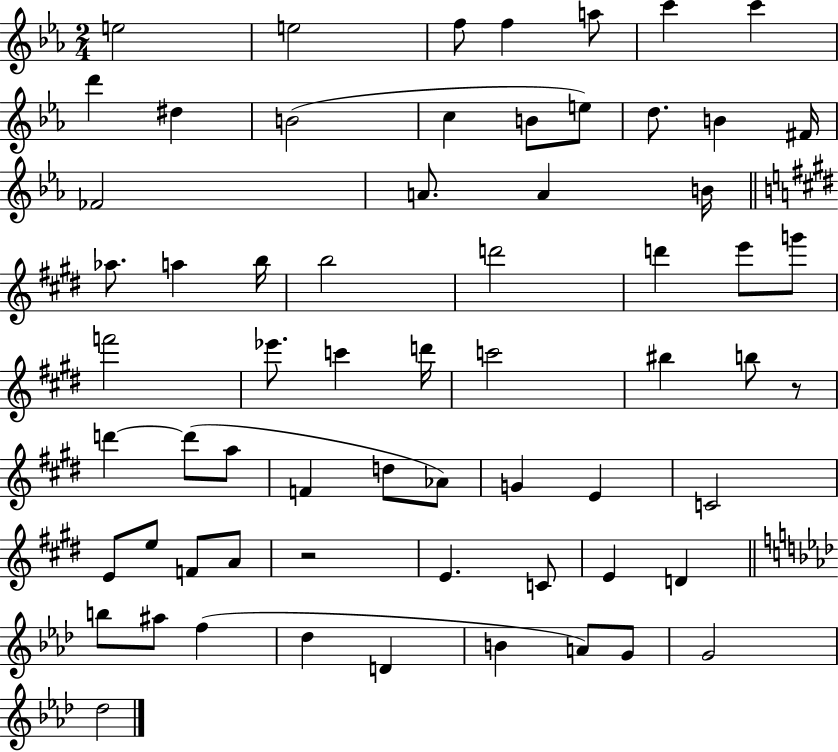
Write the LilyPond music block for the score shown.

{
  \clef treble
  \numericTimeSignature
  \time 2/4
  \key ees \major
  e''2 | e''2 | f''8 f''4 a''8 | c'''4 c'''4 | \break d'''4 dis''4 | b'2( | c''4 b'8 e''8) | d''8. b'4 fis'16 | \break fes'2 | a'8. a'4 b'16 | \bar "||" \break \key e \major aes''8. a''4 b''16 | b''2 | d'''2 | d'''4 e'''8 g'''8 | \break f'''2 | ees'''8. c'''4 d'''16 | c'''2 | bis''4 b''8 r8 | \break d'''4~ d'''8( a''8 | f'4 d''8 aes'8) | g'4 e'4 | c'2 | \break e'8 e''8 f'8 a'8 | r2 | e'4. c'8 | e'4 d'4 | \break \bar "||" \break \key f \minor b''8 ais''8 f''4( | des''4 d'4 | b'4 a'8) g'8 | g'2 | \break des''2 | \bar "|."
}